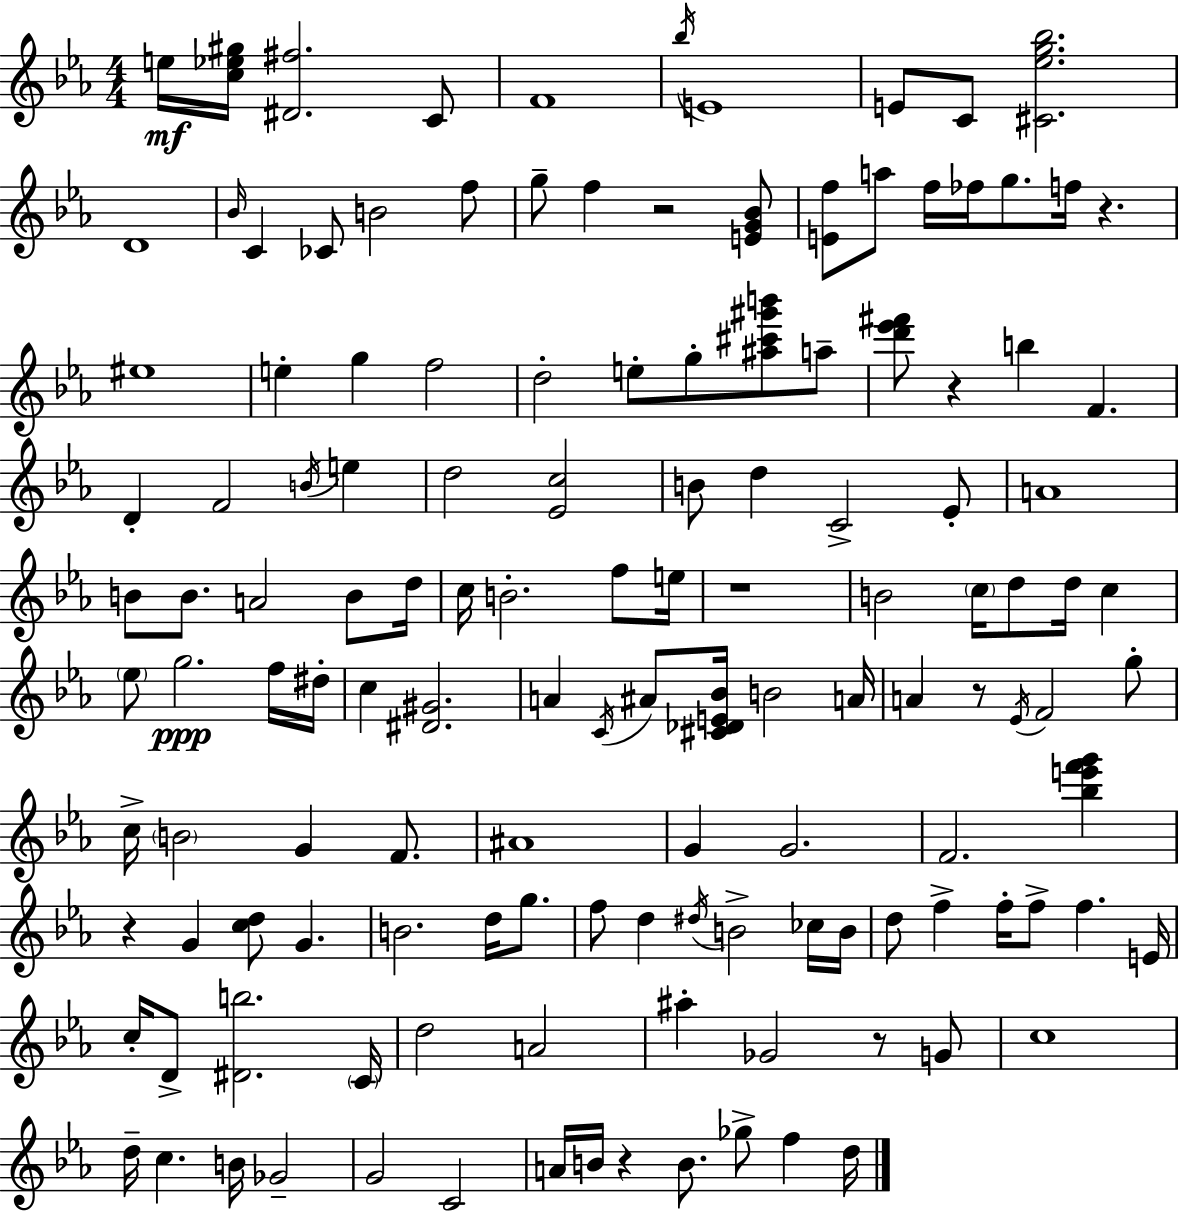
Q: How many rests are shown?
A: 8